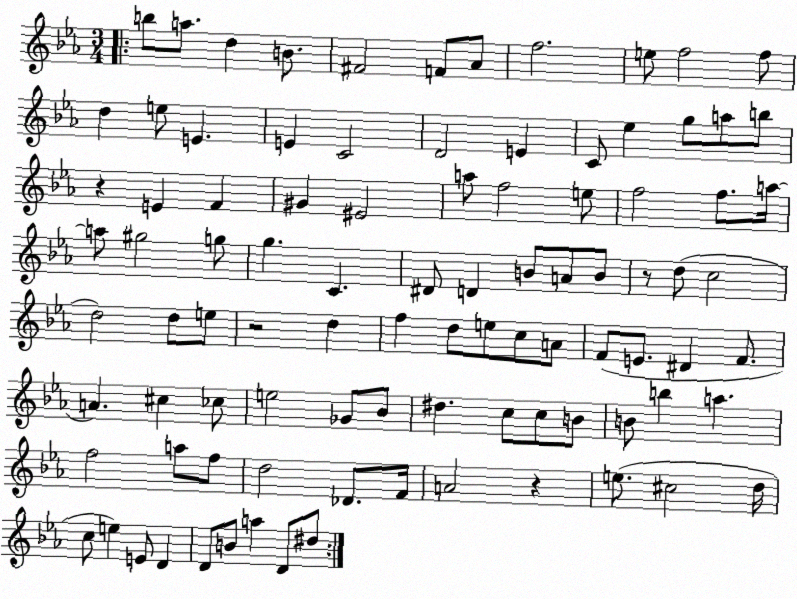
X:1
T:
M:3/4
L:1/8
K:Eb
|: =b =a3/2 d2 =B3/2 | ^F4 =F A | f6 | =e f4 f |
d2 =e =E3 | =E2 C4 | D4 =E2 | C e2 g =a =b |
z2 =E2 F2 | ^G2 ^E4 | =a f4 =e | f4 f3/2 =a/2- |
=a ^g4 =g | g3 C3 | ^D =D2 =B =A =B | z (d c4 |
d4) d =e | z4 d2 | f2 d =e c =A | (F =E3/2 ^D2 F3/2 |
=A3) ^c2 _c | =e4 _G B | ^d3 c c =B | =B =b2 =a3 |
f4 =a f | d4 _D3/2 F/2 | =A4 z2 | (=e3/2 ^c4 d/2 |
c =e2) =E D2 | D =B =a2 D ^d :|